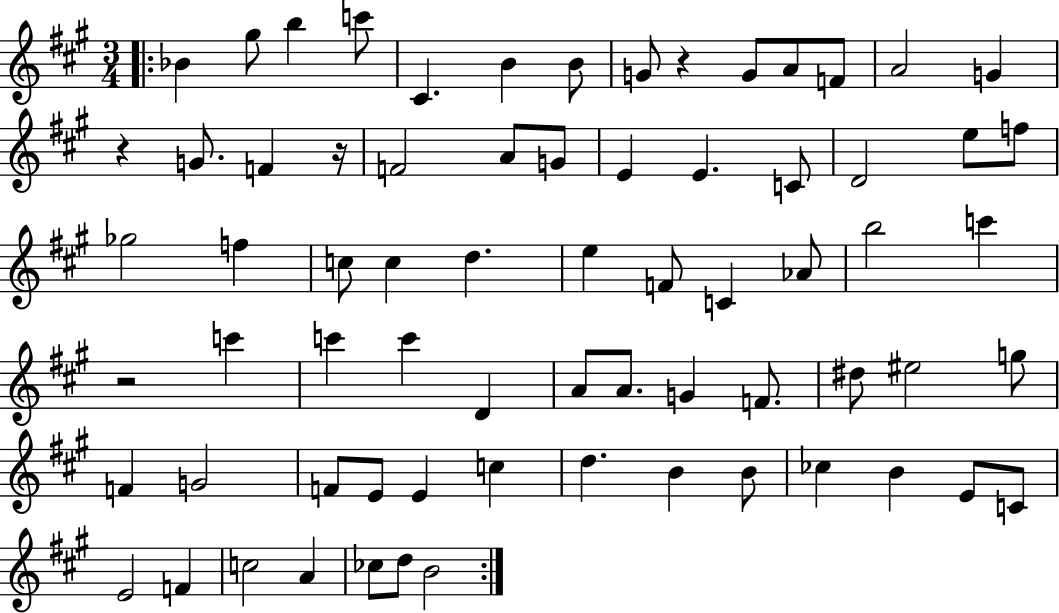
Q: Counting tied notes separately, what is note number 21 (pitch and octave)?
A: C4